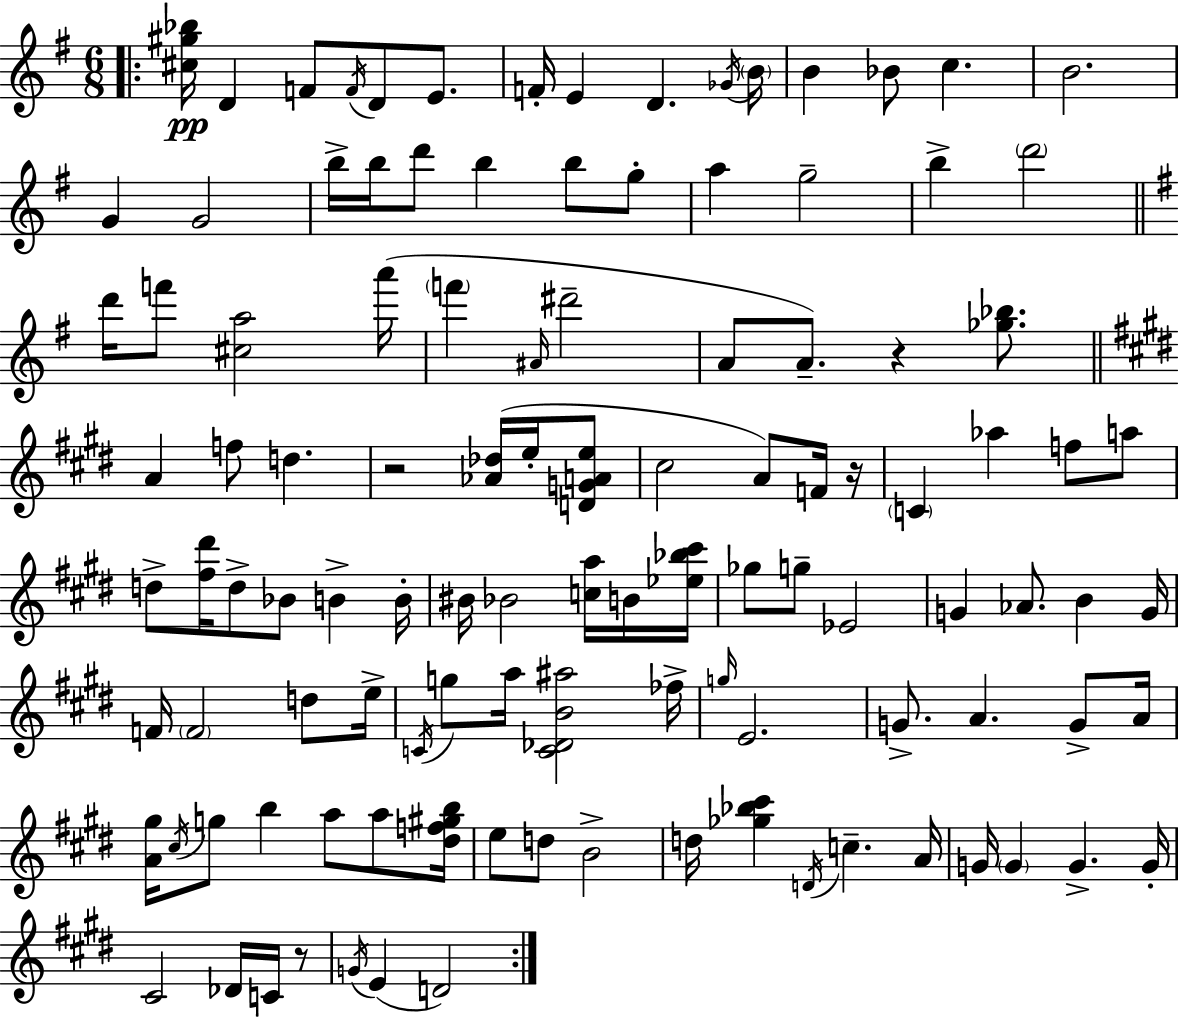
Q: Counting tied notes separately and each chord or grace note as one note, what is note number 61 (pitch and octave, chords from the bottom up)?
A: [Eb5,Bb5,C#6]